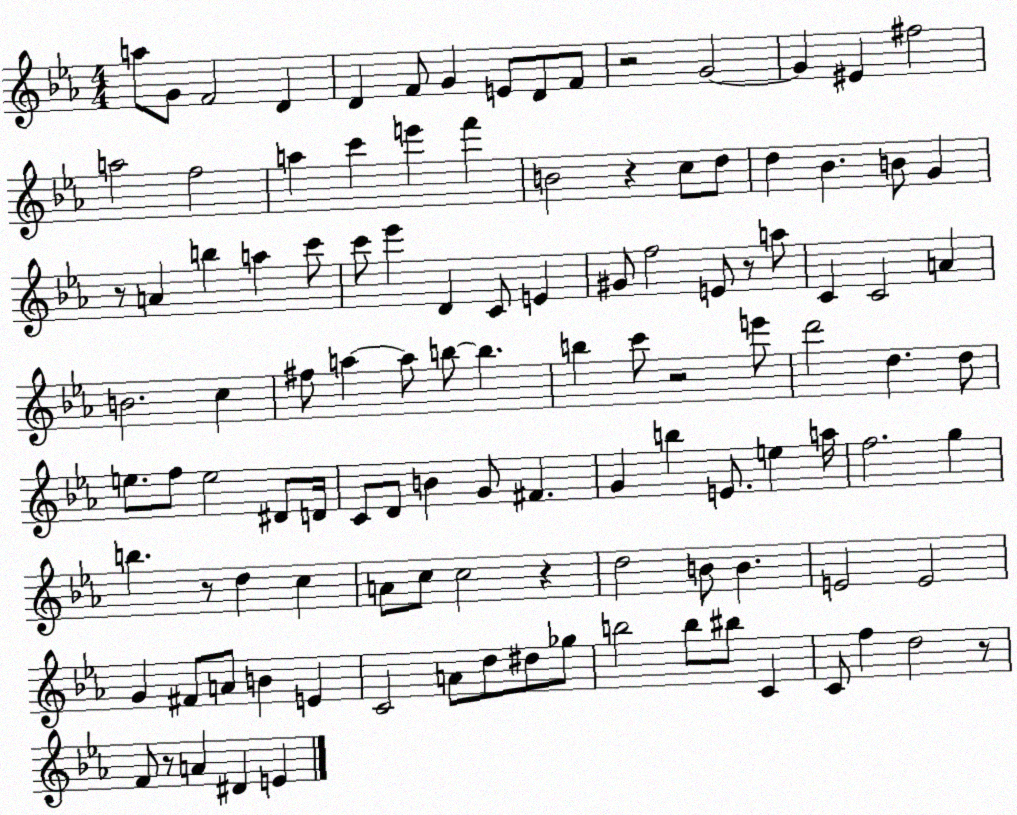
X:1
T:
M:4/4
L:1/8
K:Eb
=a G F4 D2 | D2 F G2 =E D F | z4 G4- | G2 ^E2 ^f4 |
=a4 f4 | =a2 c'2 =e'2 f'2 | =B4 z2 c d | d2 B3 =B G2 |
z =A2 =b2 =a2 c' | c' e'2 D2 C =E2 | ^G f4 =E z =a | C2 C4 =A2 |
=B6 c2 | ^f =a2- =a =b- =b3 | =b2 c' z4 =e' | d'4 d3 d |
=e3/2 f =e4 ^D =D/2 | C D =B2 G ^F3 | G2 =b2 =E3/2 =e2 =a/2 | f6 g2 |
=b3 z d2 c2 | =A c c4 z2 | d4 =B =B3 | =E4 =E4 |
G2 ^F =A =B2 =E2 | C4 =A d ^d _g | =b4 =b ^b C2 | C f2 d4 z |
F z =A2 ^D2 =E2 |]